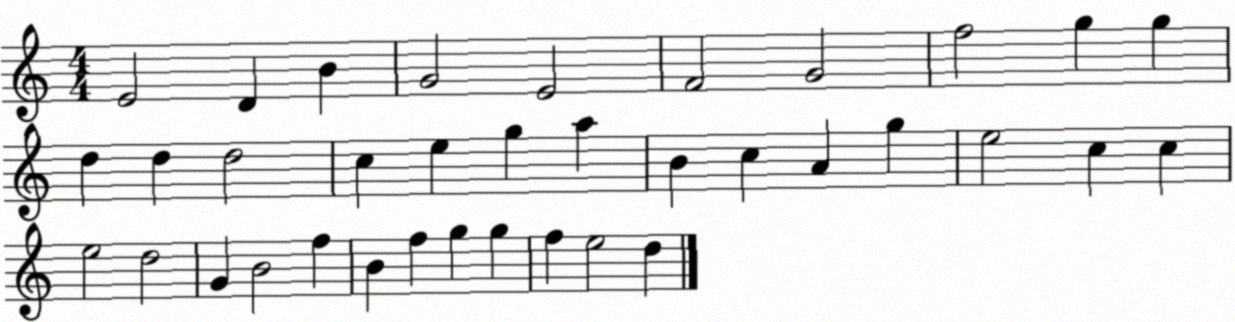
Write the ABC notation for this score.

X:1
T:
M:4/4
L:1/8
K:C
E4 D2 B2 | G4 E4 | F4 G4 | f4 g2 g2 |
d2 d2 d4 | c2 e2 g2 a2 | B2 c2 A2 g2 | e4 c2 c2 |
e4 d4 | G2 B4 f2 | B2 f2 g2 g2 | f2 e4 d2 |]